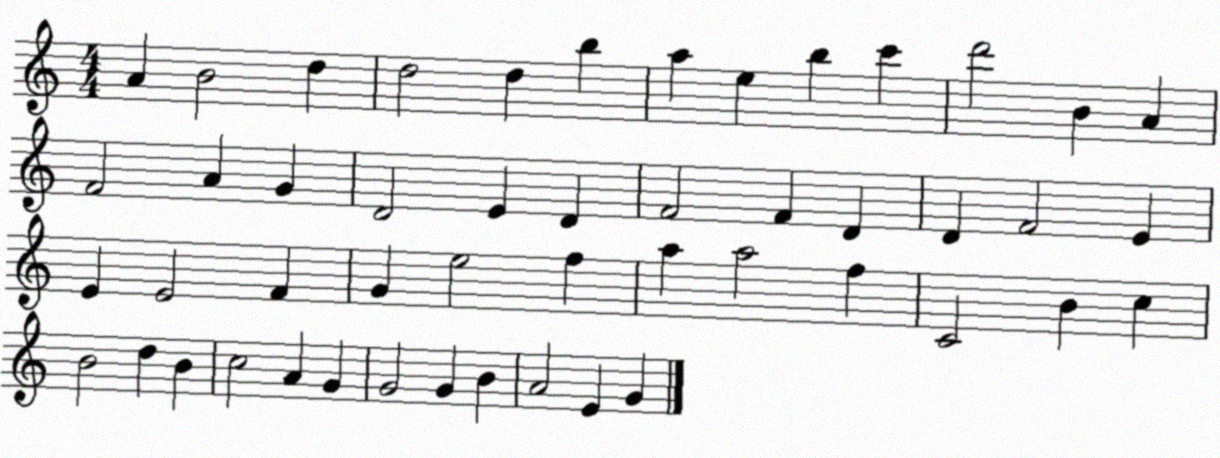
X:1
T:
M:4/4
L:1/8
K:C
A2 B4 d2 | d4 d2 b2 | a2 e2 b2 c'2 | d'4 B2 A2 |
F4 A2 G2 | D4 E2 D2 | F4 F2 D2 | D2 F4 E2 |
E2 E4 F2 | G2 e4 f2 | a2 a4 f2 | C4 B2 c2 |
B4 d2 B2 | c4 A2 G2 | G4 G2 B2 | A4 E2 G2 |]